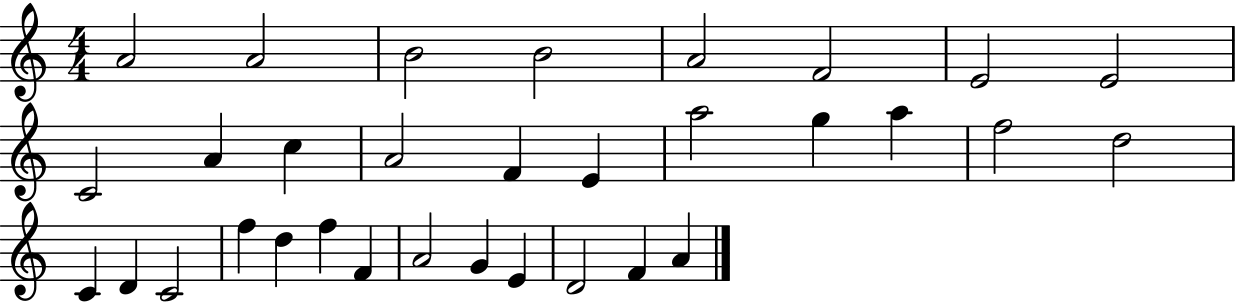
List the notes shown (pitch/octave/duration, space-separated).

A4/h A4/h B4/h B4/h A4/h F4/h E4/h E4/h C4/h A4/q C5/q A4/h F4/q E4/q A5/h G5/q A5/q F5/h D5/h C4/q D4/q C4/h F5/q D5/q F5/q F4/q A4/h G4/q E4/q D4/h F4/q A4/q